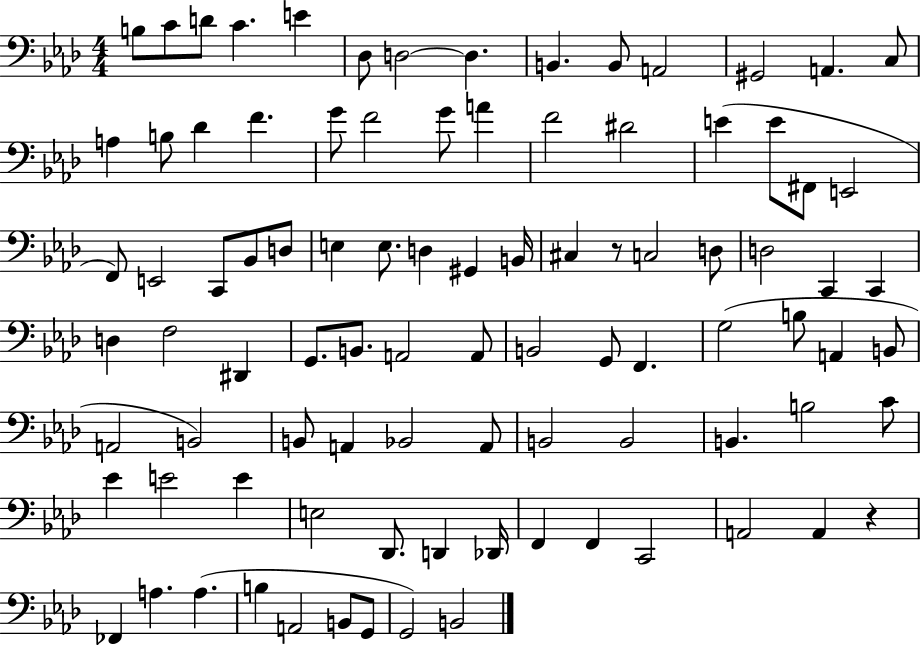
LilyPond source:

{
  \clef bass
  \numericTimeSignature
  \time 4/4
  \key aes \major
  b8 c'8 d'8 c'4. e'4 | des8 d2~ d4. | b,4. b,8 a,2 | gis,2 a,4. c8 | \break a4 b8 des'4 f'4. | g'8 f'2 g'8 a'4 | f'2 dis'2 | e'4( e'8 fis,8 e,2 | \break f,8) e,2 c,8 bes,8 d8 | e4 e8. d4 gis,4 b,16 | cis4 r8 c2 d8 | d2 c,4 c,4 | \break d4 f2 dis,4 | g,8. b,8. a,2 a,8 | b,2 g,8 f,4. | g2( b8 a,4 b,8 | \break a,2 b,2) | b,8 a,4 bes,2 a,8 | b,2 b,2 | b,4. b2 c'8 | \break ees'4 e'2 e'4 | e2 des,8. d,4 des,16 | f,4 f,4 c,2 | a,2 a,4 r4 | \break fes,4 a4. a4.( | b4 a,2 b,8 g,8 | g,2) b,2 | \bar "|."
}